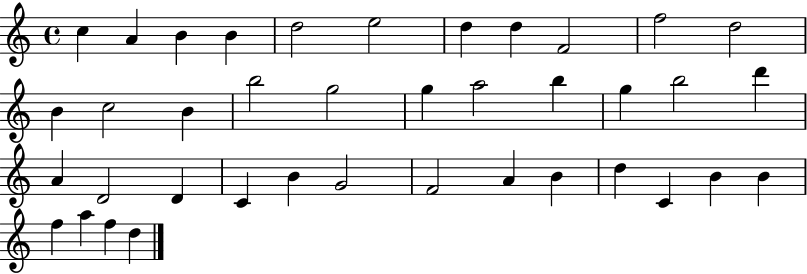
C5/q A4/q B4/q B4/q D5/h E5/h D5/q D5/q F4/h F5/h D5/h B4/q C5/h B4/q B5/h G5/h G5/q A5/h B5/q G5/q B5/h D6/q A4/q D4/h D4/q C4/q B4/q G4/h F4/h A4/q B4/q D5/q C4/q B4/q B4/q F5/q A5/q F5/q D5/q